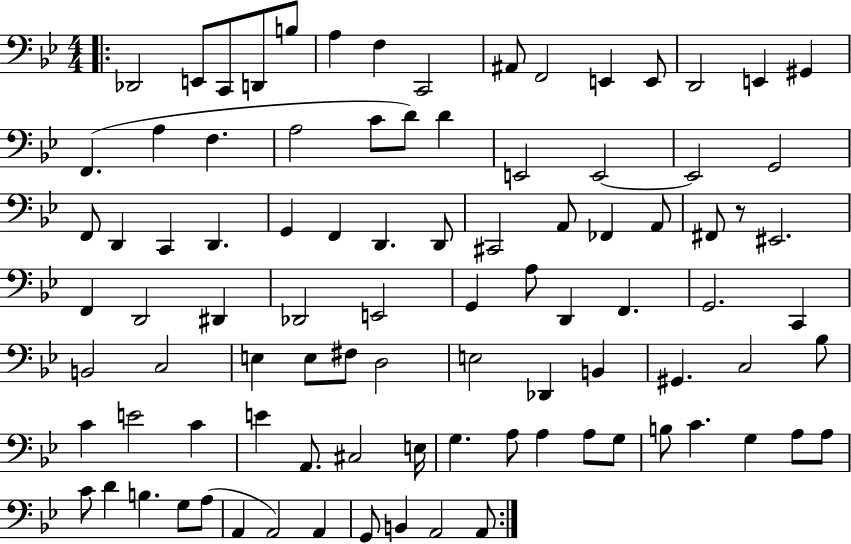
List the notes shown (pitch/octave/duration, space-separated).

Db2/h E2/e C2/e D2/e B3/e A3/q F3/q C2/h A#2/e F2/h E2/q E2/e D2/h E2/q G#2/q F2/q. A3/q F3/q. A3/h C4/e D4/e D4/q E2/h E2/h E2/h G2/h F2/e D2/q C2/q D2/q. G2/q F2/q D2/q. D2/e C#2/h A2/e Fb2/q A2/e F#2/e R/e E#2/h. F2/q D2/h D#2/q Db2/h E2/h G2/q A3/e D2/q F2/q. G2/h. C2/q B2/h C3/h E3/q E3/e F#3/e D3/h E3/h Db2/q B2/q G#2/q. C3/h Bb3/e C4/q E4/h C4/q E4/q A2/e. C#3/h E3/s G3/q. A3/e A3/q A3/e G3/e B3/e C4/q. G3/q A3/e A3/e C4/e D4/q B3/q. G3/e A3/e A2/q A2/h A2/q G2/e B2/q A2/h A2/e